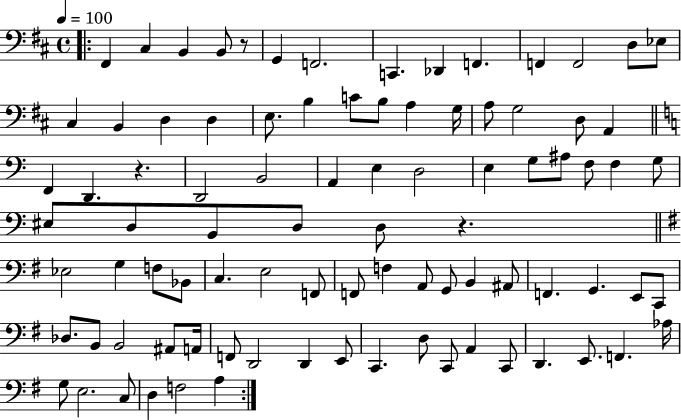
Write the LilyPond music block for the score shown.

{
  \clef bass
  \time 4/4
  \defaultTimeSignature
  \key d \major
  \tempo 4 = 100
  \repeat volta 2 { \bar ".|:" fis,4 cis4 b,4 b,8 r8 | g,4 f,2. | c,4. des,4 f,4. | f,4 f,2 d8 ees8 | \break cis4 b,4 d4 d4 | e8. b4 c'8 b8 a4 g16 | a8 g2 d8 a,4 | \bar "||" \break \key a \minor f,4 d,4. r4. | d,2 b,2 | a,4 e4 d2 | e4 g8 ais8 f8 f4 g8 | \break eis8 d8 b,8 d8 d8 r4. | \bar "||" \break \key e \minor ees2 g4 f8 bes,8 | c4. e2 f,8 | f,8 f4 a,8 g,8 b,4 ais,8 | f,4. g,4. e,8 c,8 | \break des8. b,8 b,2 ais,8 a,16 | f,8 d,2 d,4 e,8 | c,4. d8 c,8 a,4 c,8 | d,4. e,8. f,4. aes16 | \break g8 e2. c8 | d4 f2 a4 | }
}